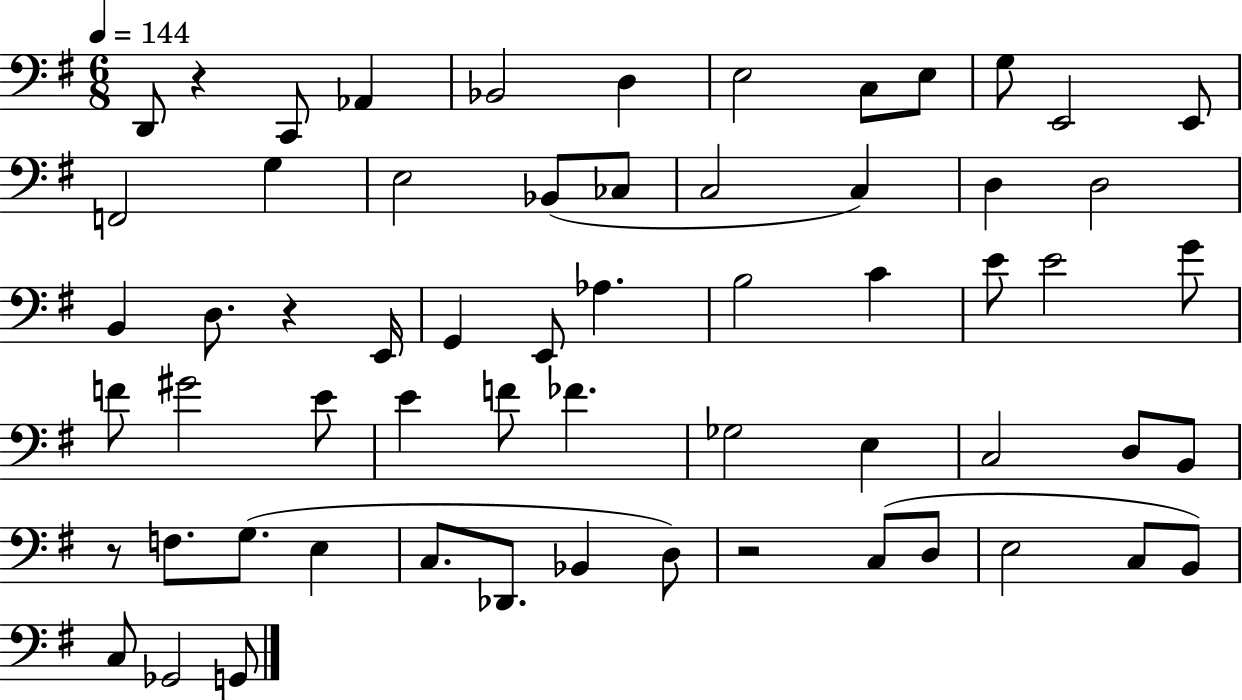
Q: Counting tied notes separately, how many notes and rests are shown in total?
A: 61